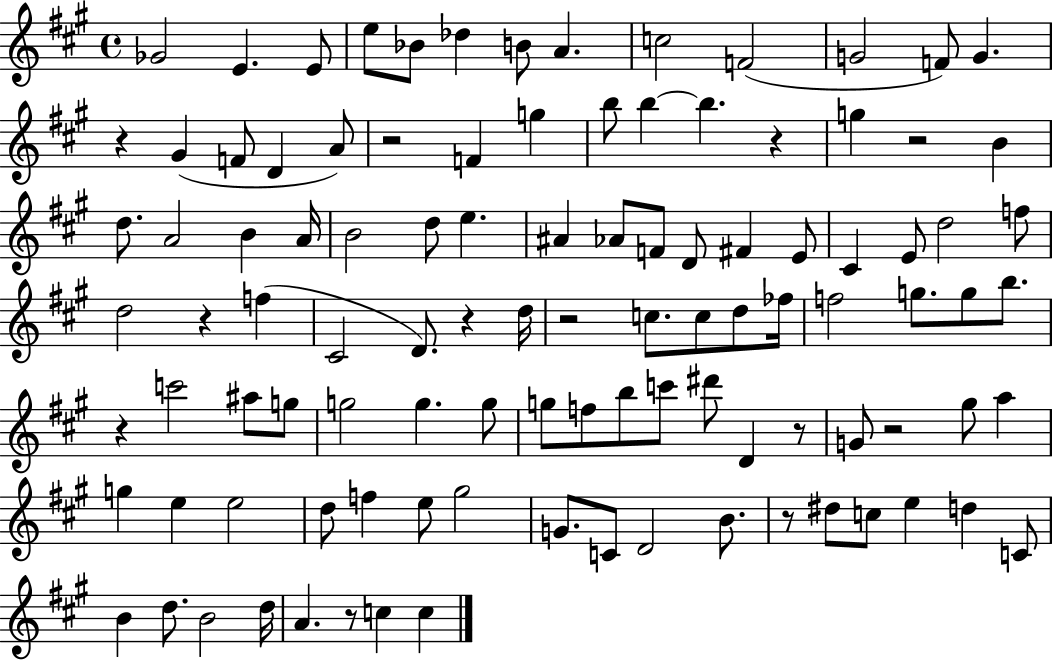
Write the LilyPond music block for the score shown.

{
  \clef treble
  \time 4/4
  \defaultTimeSignature
  \key a \major
  ges'2 e'4. e'8 | e''8 bes'8 des''4 b'8 a'4. | c''2 f'2( | g'2 f'8) g'4. | \break r4 gis'4( f'8 d'4 a'8) | r2 f'4 g''4 | b''8 b''4~ b''4. r4 | g''4 r2 b'4 | \break d''8. a'2 b'4 a'16 | b'2 d''8 e''4. | ais'4 aes'8 f'8 d'8 fis'4 e'8 | cis'4 e'8 d''2 f''8 | \break d''2 r4 f''4( | cis'2 d'8.) r4 d''16 | r2 c''8. c''8 d''8 fes''16 | f''2 g''8. g''8 b''8. | \break r4 c'''2 ais''8 g''8 | g''2 g''4. g''8 | g''8 f''8 b''8 c'''8 dis'''8 d'4 r8 | g'8 r2 gis''8 a''4 | \break g''4 e''4 e''2 | d''8 f''4 e''8 gis''2 | g'8. c'8 d'2 b'8. | r8 dis''8 c''8 e''4 d''4 c'8 | \break b'4 d''8. b'2 d''16 | a'4. r8 c''4 c''4 | \bar "|."
}